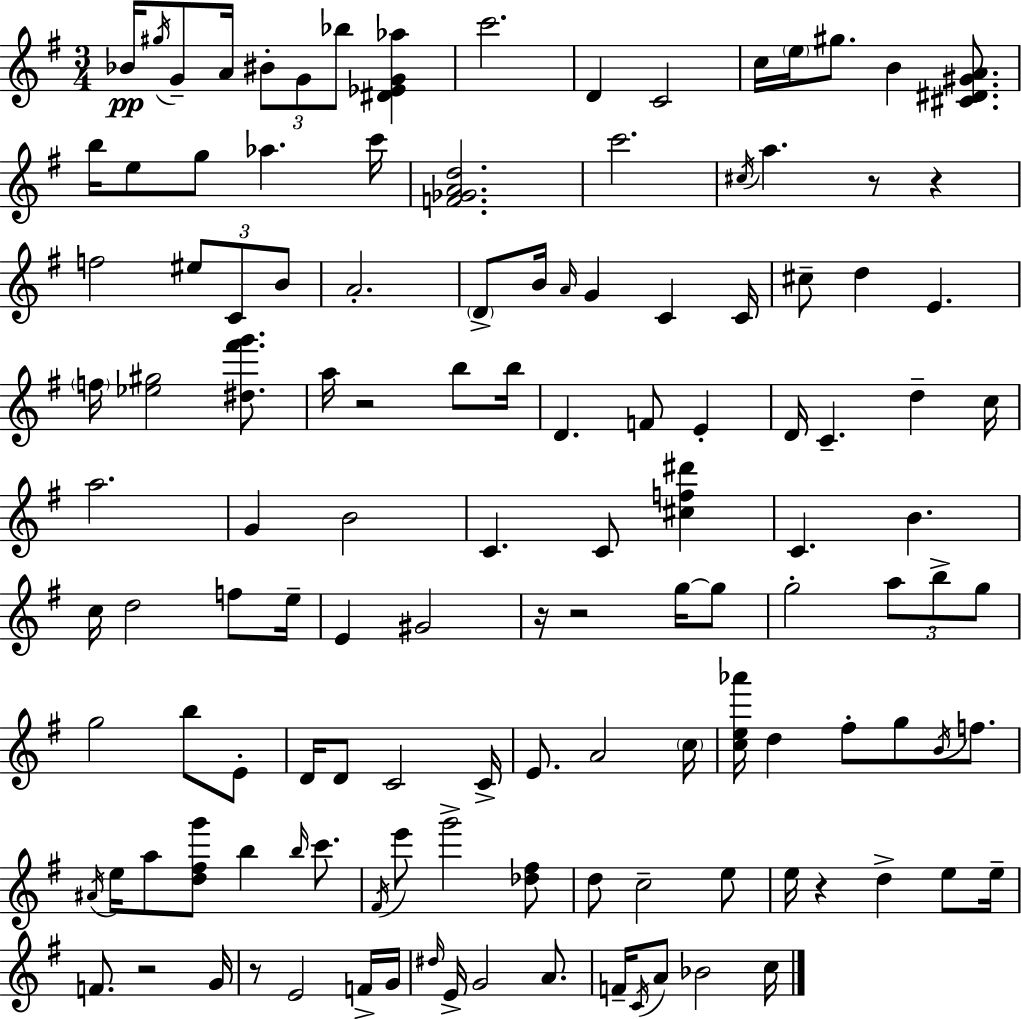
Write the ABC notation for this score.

X:1
T:
M:3/4
L:1/8
K:Em
!pp!_B/2 {/^g/2} !tenuto!=G A/2 (3.^B =G _b [^D_E=G_a]2 | c'6 | D2 C4 | c/2 e/2 ^g3/2 B2 [^C^D^GA]3/2 |
b/2 e g _a3 c'/2 | [=F_GAd]6 | c'6 | {/^c/2} a3 z z2 |
=f4 (3^e C B | .A6 | !accent!D B/2 {A/2} G2 C2 C/2 | !tenuto!^c d2 E3 |
=f/2 [_e^g]4 [^d^f'=g']3/2 | a/2 z4 b b/2 | D3 =F .E2 | D/2 !tenuto!C3 !tenuto!d2 c/2 |
a6 | G2 B4 | C3 C [^c=f^d']2 | C3 B3 |
c/2 d4 =f !tenuto!e/2 | E2 ^G4 | z/2 z4 g/2- g | .g4 (3a !accent!b g |
g4 b .E | D/2 D C4 !accent!C/2 | E3/2 A4 c/2 | [ce_a']/2 d2 .f g {/B/2} =f3/2 |
{/^A/2} e/2 =a [dfg'] b2 {b/2} c'3/2 | {/F/2} e' !accent!g'4 [_df] | d !tenuto!c4 e | e/2 z2 !accent!d2 e !tenuto!e/2 |
=F3/2 z4 G/2 | z E4 !accent!=F/2 G/2 | {^d/2} !accent!E/2 G4 A3/2 | !tenuto!=F/2 {/C/2} A _B4 c/2 |]